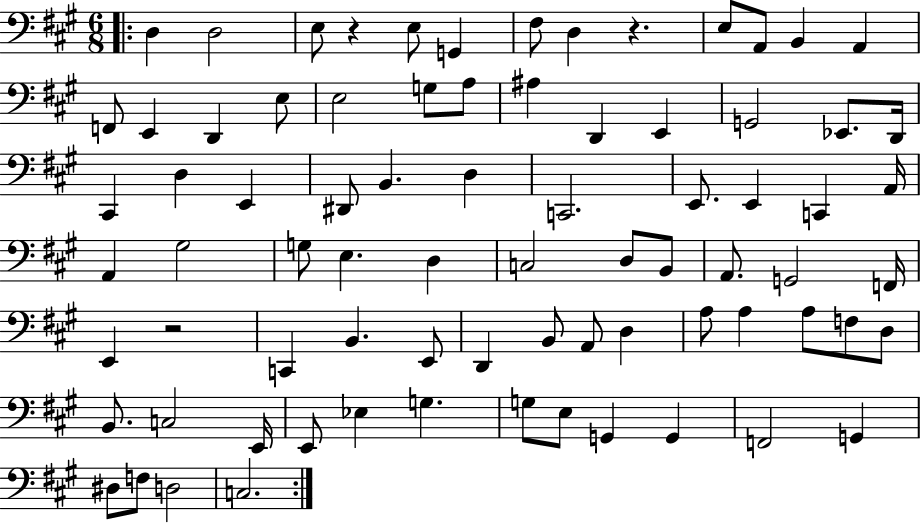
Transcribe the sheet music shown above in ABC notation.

X:1
T:
M:6/8
L:1/8
K:A clef=bass
|: D,2 D,4 | E, z2 E, =G,,2 | F, D,2 z3 | E, A,, B,,2 A,,2 |
=F,, E,,2 D,,2 E, | E,4 =G, A, | ^A,2 D,,2 E,,2 | =G,,4 _E,,3/2 D,,/2 |
C,,2 D,2 E,,2 | ^D,, B,,3 =D,2 | =C,,6 | E,,3/2 E,,2 =C,,2 A,,/2 |
A,,2 G,4 | =G, E,3 D,2 | =C,4 D, B,, | A,,3/2 =G,,4 =F,,/2 |
E,,2 z4 | =C,,2 B,,3 E,, | D,,2 B,, A,, D,2 | A, A,2 A, =F, D, |
B,,3/2 =C,4 E,,/2 | E,, _E,2 =G,3 | =G, E, =G,,2 =G,,2 | =F,,4 =G,,2 |
^D, =F, =D,4 | =C,6 :|